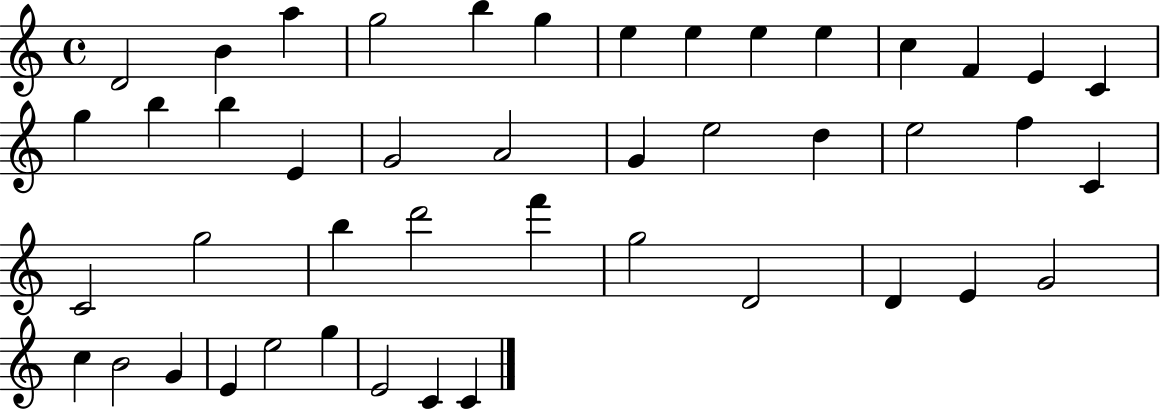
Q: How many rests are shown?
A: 0